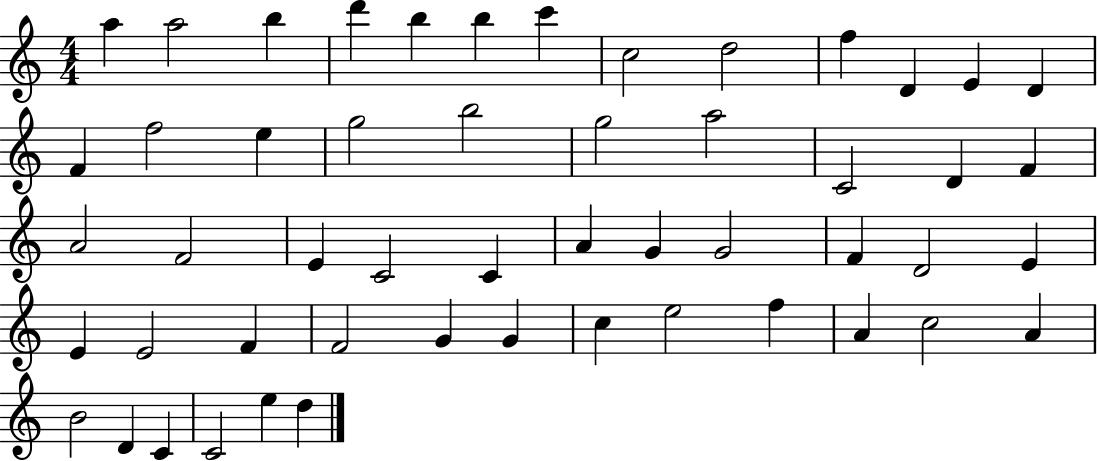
{
  \clef treble
  \numericTimeSignature
  \time 4/4
  \key c \major
  a''4 a''2 b''4 | d'''4 b''4 b''4 c'''4 | c''2 d''2 | f''4 d'4 e'4 d'4 | \break f'4 f''2 e''4 | g''2 b''2 | g''2 a''2 | c'2 d'4 f'4 | \break a'2 f'2 | e'4 c'2 c'4 | a'4 g'4 g'2 | f'4 d'2 e'4 | \break e'4 e'2 f'4 | f'2 g'4 g'4 | c''4 e''2 f''4 | a'4 c''2 a'4 | \break b'2 d'4 c'4 | c'2 e''4 d''4 | \bar "|."
}